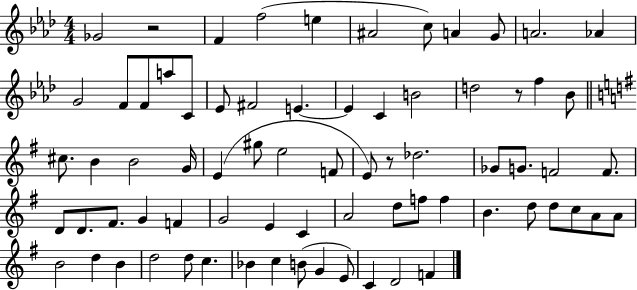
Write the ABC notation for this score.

X:1
T:
M:4/4
L:1/8
K:Ab
_G4 z4 | F2 (f4 =e2 | ^A4 c) =A2 G | =A6 _A2 |
G4 F F =a C | E ^F4 =E3- | =E2 C2 =B4 | =d4 z f2 B ||
K:Em
^c3/2 B2 B4 G/2 | (E2 ^g e4 =F | E) z _d6 | _G =G3/2 =F4 =F3/2 |
D D3/2 F3/2 G2 =F2 | G4 E2 C2 | A4 d =f =f2 | B3 d d c A A |
B4 d2 B2 | d4 d c3 | _B2 c2 (=B G2 E) | C2 D4 =F2 |]